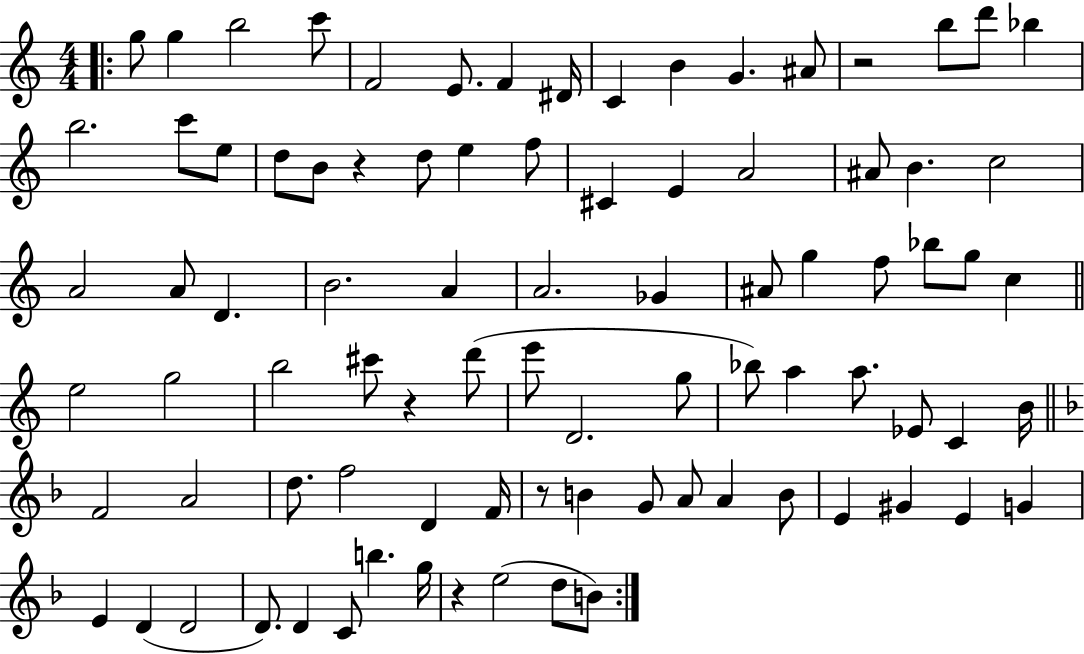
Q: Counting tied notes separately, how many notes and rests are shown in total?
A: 87